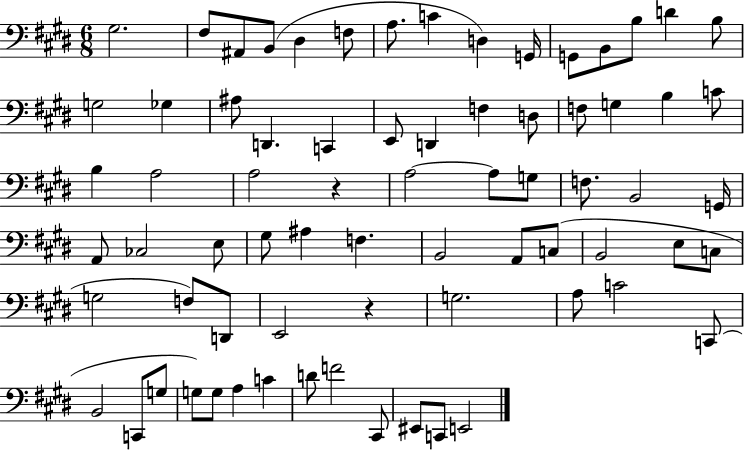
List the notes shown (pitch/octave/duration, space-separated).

G#3/h. F#3/e A#2/e B2/e D#3/q F3/e A3/e. C4/q D3/q G2/s G2/e B2/e B3/e D4/q B3/e G3/h Gb3/q A#3/e D2/q. C2/q E2/e D2/q F3/q D3/e F3/e G3/q B3/q C4/e B3/q A3/h A3/h R/q A3/h A3/e G3/e F3/e. B2/h G2/s A2/e Cb3/h E3/e G#3/e A#3/q F3/q. B2/h A2/e C3/e B2/h E3/e C3/e G3/h F3/e D2/e E2/h R/q G3/h. A3/e C4/h C2/e B2/h C2/e G3/e G3/e G3/e A3/q C4/q D4/e F4/h C#2/e E#2/e C2/e E2/h